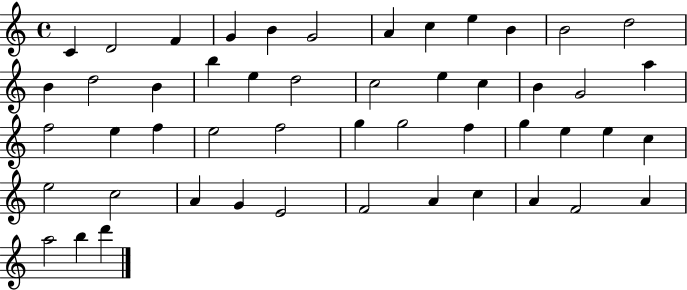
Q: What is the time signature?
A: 4/4